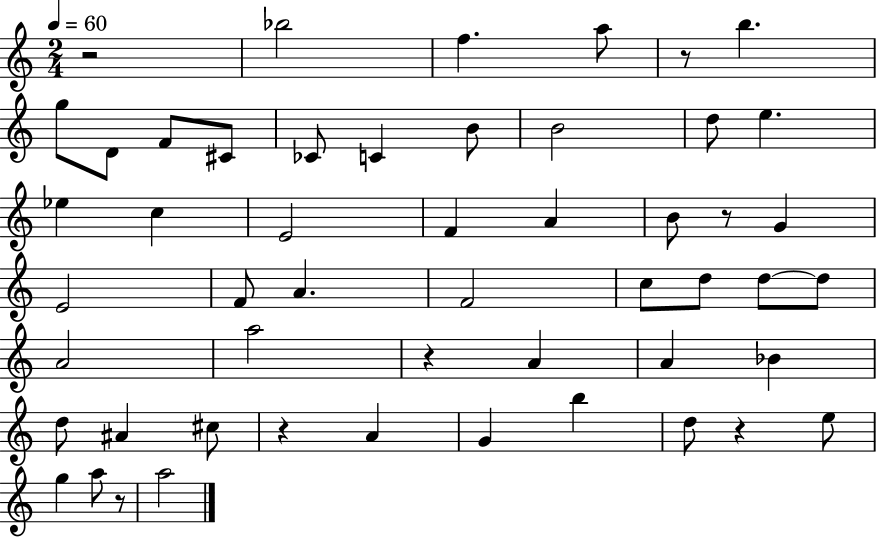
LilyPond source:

{
  \clef treble
  \numericTimeSignature
  \time 2/4
  \key c \major
  \tempo 4 = 60
  r2 | bes''2 | f''4. a''8 | r8 b''4. | \break g''8 d'8 f'8 cis'8 | ces'8 c'4 b'8 | b'2 | d''8 e''4. | \break ees''4 c''4 | e'2 | f'4 a'4 | b'8 r8 g'4 | \break e'2 | f'8 a'4. | f'2 | c''8 d''8 d''8~ d''8 | \break a'2 | a''2 | r4 a'4 | a'4 bes'4 | \break d''8 ais'4 cis''8 | r4 a'4 | g'4 b''4 | d''8 r4 e''8 | \break g''4 a''8 r8 | a''2 | \bar "|."
}